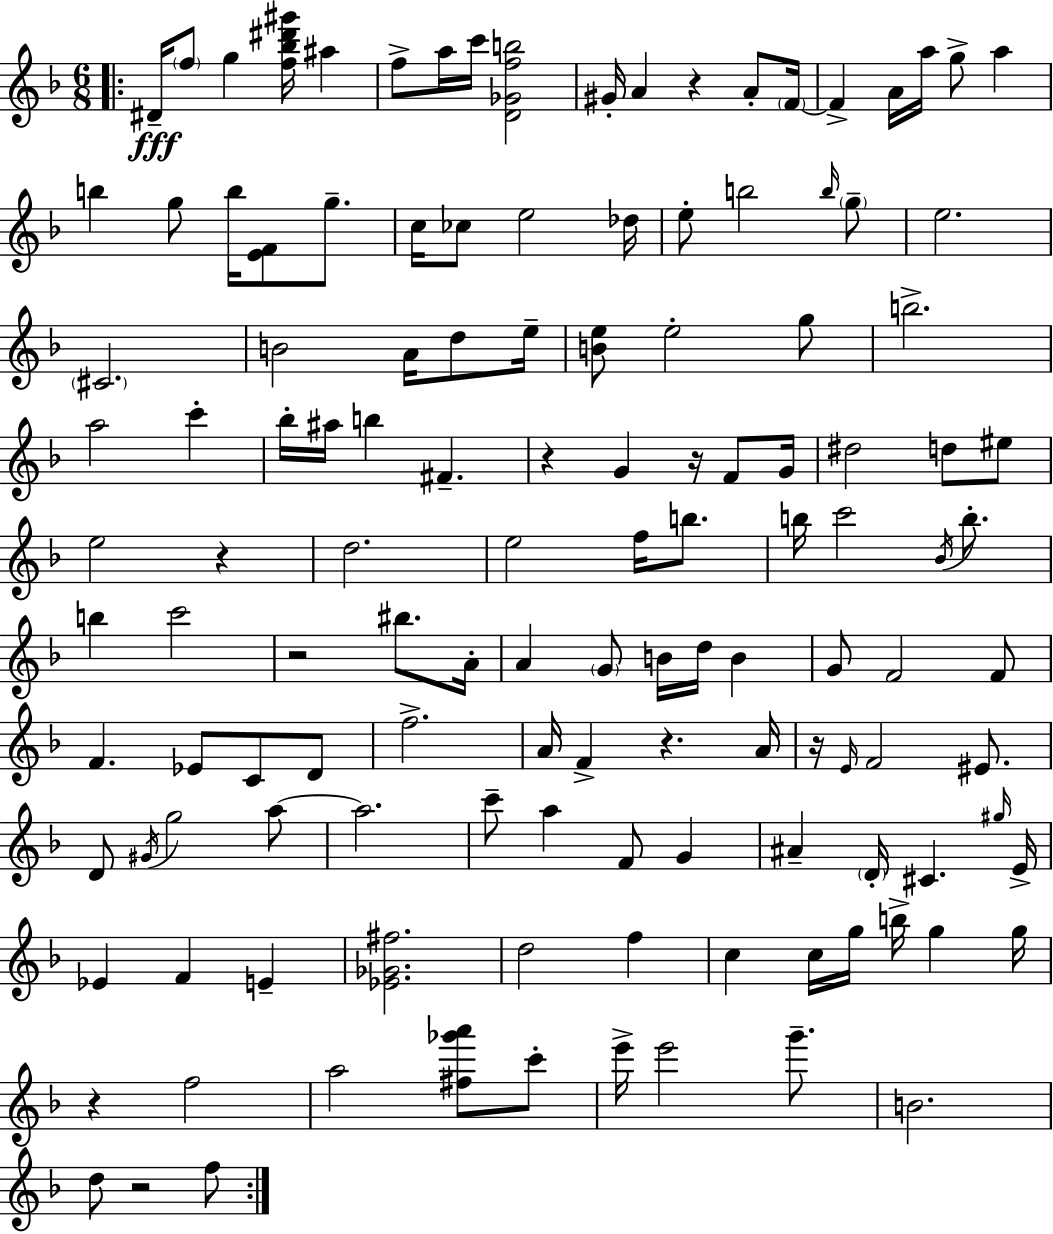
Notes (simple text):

D#4/s F5/e G5/q [F5,Bb5,D#6,G#6]/s A#5/q F5/e A5/s C6/s [D4,Gb4,F5,B5]/h G#4/s A4/q R/q A4/e F4/s F4/q A4/s A5/s G5/e A5/q B5/q G5/e B5/s [E4,F4]/e G5/e. C5/s Cb5/e E5/h Db5/s E5/e B5/h {B5/s} G5/e E5/h. C#4/h. B4/h A4/s D5/e E5/s [B4,E5]/e E5/h G5/e B5/h. A5/h C6/q Bb5/s A#5/s B5/q F#4/q. R/q G4/q R/s F4/e G4/s D#5/h D5/e E#5/e E5/h R/q D5/h. E5/h F5/s B5/e. B5/s C6/h {Bb4/s} B5/e. B5/q C6/h R/h B#5/e. A4/s A4/q G4/e B4/s D5/s B4/q G4/e F4/h F4/e F4/q. Eb4/e C4/e D4/e F5/h. A4/s F4/q R/q. A4/s R/s {E4/s} F4/h E#4/e. D4/e {G#4/s} G5/h A5/e A5/h. C6/e A5/q F4/e G4/q A#4/q D4/s C#4/q. {G#5/s} E4/s Eb4/q F4/q E4/q [Eb4,Gb4,F#5]/h. D5/h F5/q C5/q C5/s G5/s B5/s G5/q G5/s R/q F5/h A5/h [F#5,Gb6,A6]/e C6/e E6/s E6/h G6/e. B4/h. D5/e R/h F5/e